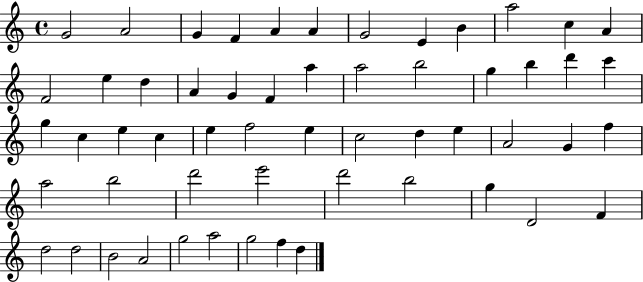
G4/h A4/h G4/q F4/q A4/q A4/q G4/h E4/q B4/q A5/h C5/q A4/q F4/h E5/q D5/q A4/q G4/q F4/q A5/q A5/h B5/h G5/q B5/q D6/q C6/q G5/q C5/q E5/q C5/q E5/q F5/h E5/q C5/h D5/q E5/q A4/h G4/q F5/q A5/h B5/h D6/h E6/h D6/h B5/h G5/q D4/h F4/q D5/h D5/h B4/h A4/h G5/h A5/h G5/h F5/q D5/q